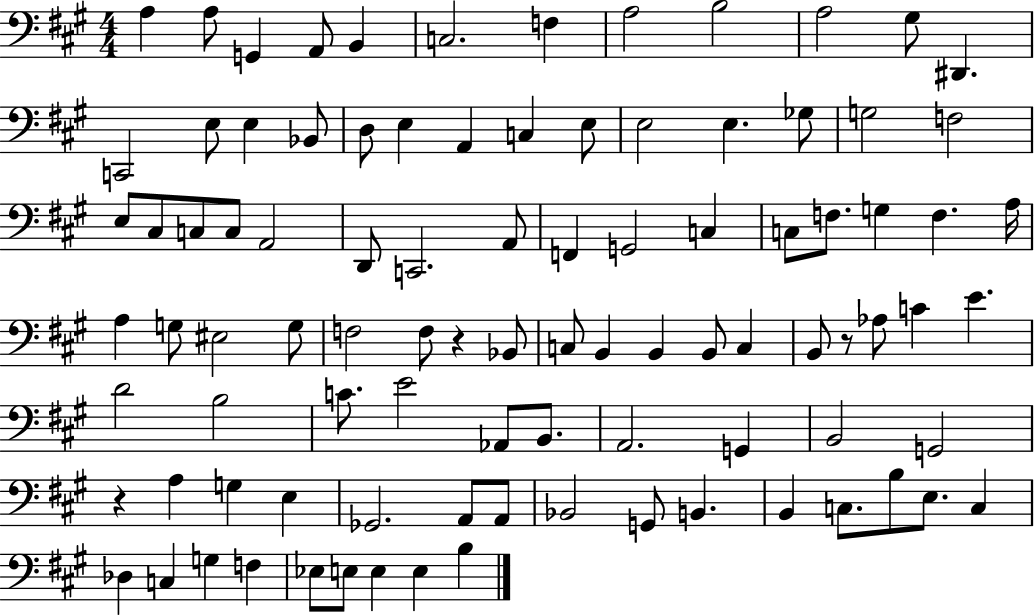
A3/q A3/e G2/q A2/e B2/q C3/h. F3/q A3/h B3/h A3/h G#3/e D#2/q. C2/h E3/e E3/q Bb2/e D3/e E3/q A2/q C3/q E3/e E3/h E3/q. Gb3/e G3/h F3/h E3/e C#3/e C3/e C3/e A2/h D2/e C2/h. A2/e F2/q G2/h C3/q C3/e F3/e. G3/q F3/q. A3/s A3/q G3/e E#3/h G3/e F3/h F3/e R/q Bb2/e C3/e B2/q B2/q B2/e C3/q B2/e R/e Ab3/e C4/q E4/q. D4/h B3/h C4/e. E4/h Ab2/e B2/e. A2/h. G2/q B2/h G2/h R/q A3/q G3/q E3/q Gb2/h. A2/e A2/e Bb2/h G2/e B2/q. B2/q C3/e. B3/e E3/e. C3/q Db3/q C3/q G3/q F3/q Eb3/e E3/e E3/q E3/q B3/q